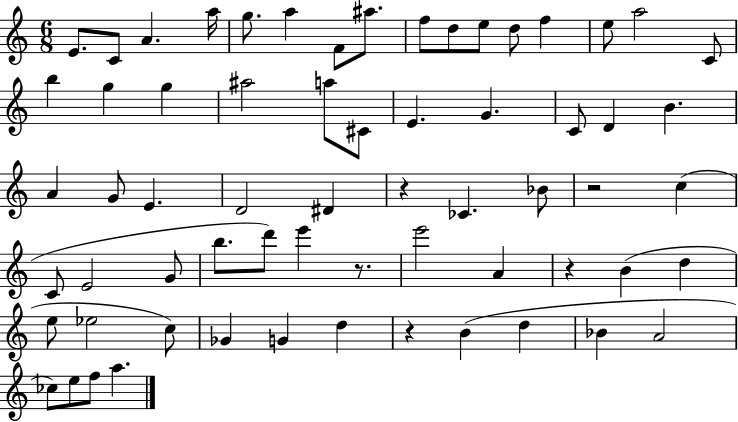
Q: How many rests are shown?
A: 5